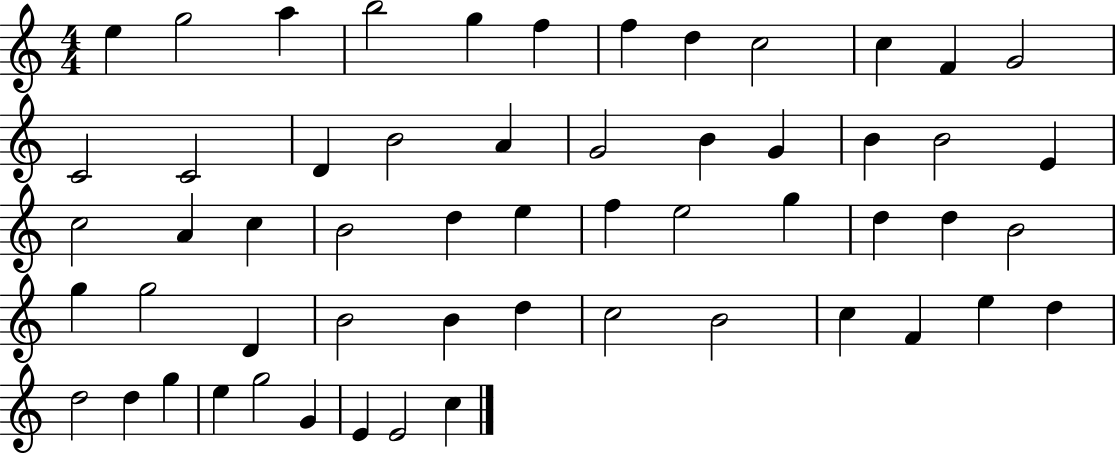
E5/q G5/h A5/q B5/h G5/q F5/q F5/q D5/q C5/h C5/q F4/q G4/h C4/h C4/h D4/q B4/h A4/q G4/h B4/q G4/q B4/q B4/h E4/q C5/h A4/q C5/q B4/h D5/q E5/q F5/q E5/h G5/q D5/q D5/q B4/h G5/q G5/h D4/q B4/h B4/q D5/q C5/h B4/h C5/q F4/q E5/q D5/q D5/h D5/q G5/q E5/q G5/h G4/q E4/q E4/h C5/q